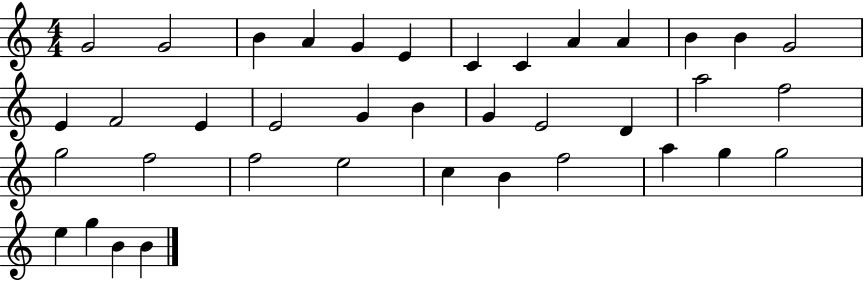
{
  \clef treble
  \numericTimeSignature
  \time 4/4
  \key c \major
  g'2 g'2 | b'4 a'4 g'4 e'4 | c'4 c'4 a'4 a'4 | b'4 b'4 g'2 | \break e'4 f'2 e'4 | e'2 g'4 b'4 | g'4 e'2 d'4 | a''2 f''2 | \break g''2 f''2 | f''2 e''2 | c''4 b'4 f''2 | a''4 g''4 g''2 | \break e''4 g''4 b'4 b'4 | \bar "|."
}